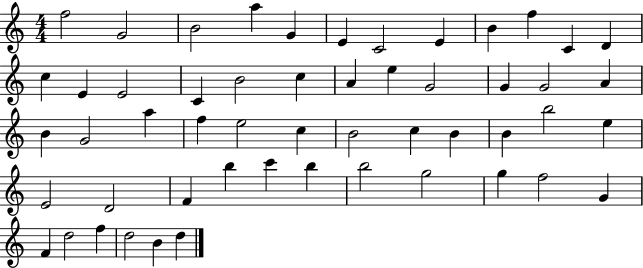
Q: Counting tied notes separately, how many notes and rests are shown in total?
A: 53